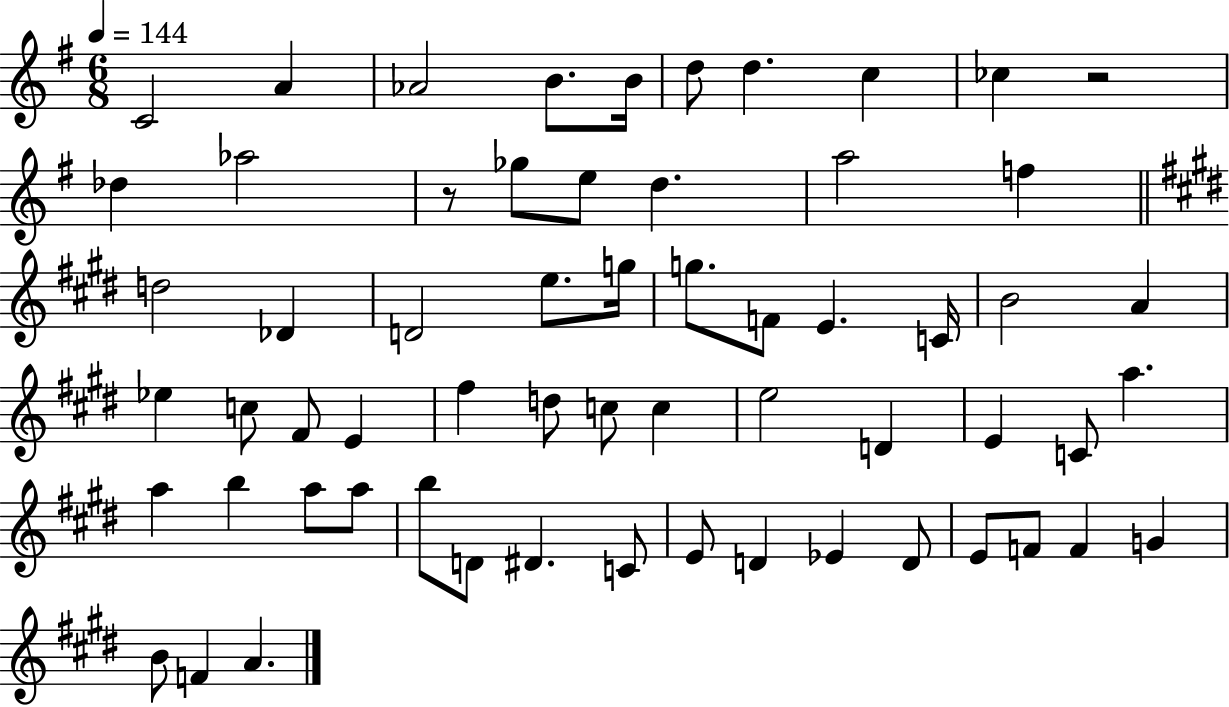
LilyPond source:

{
  \clef treble
  \numericTimeSignature
  \time 6/8
  \key g \major
  \tempo 4 = 144
  c'2 a'4 | aes'2 b'8. b'16 | d''8 d''4. c''4 | ces''4 r2 | \break des''4 aes''2 | r8 ges''8 e''8 d''4. | a''2 f''4 | \bar "||" \break \key e \major d''2 des'4 | d'2 e''8. g''16 | g''8. f'8 e'4. c'16 | b'2 a'4 | \break ees''4 c''8 fis'8 e'4 | fis''4 d''8 c''8 c''4 | e''2 d'4 | e'4 c'8 a''4. | \break a''4 b''4 a''8 a''8 | b''8 d'8 dis'4. c'8 | e'8 d'4 ees'4 d'8 | e'8 f'8 f'4 g'4 | \break b'8 f'4 a'4. | \bar "|."
}